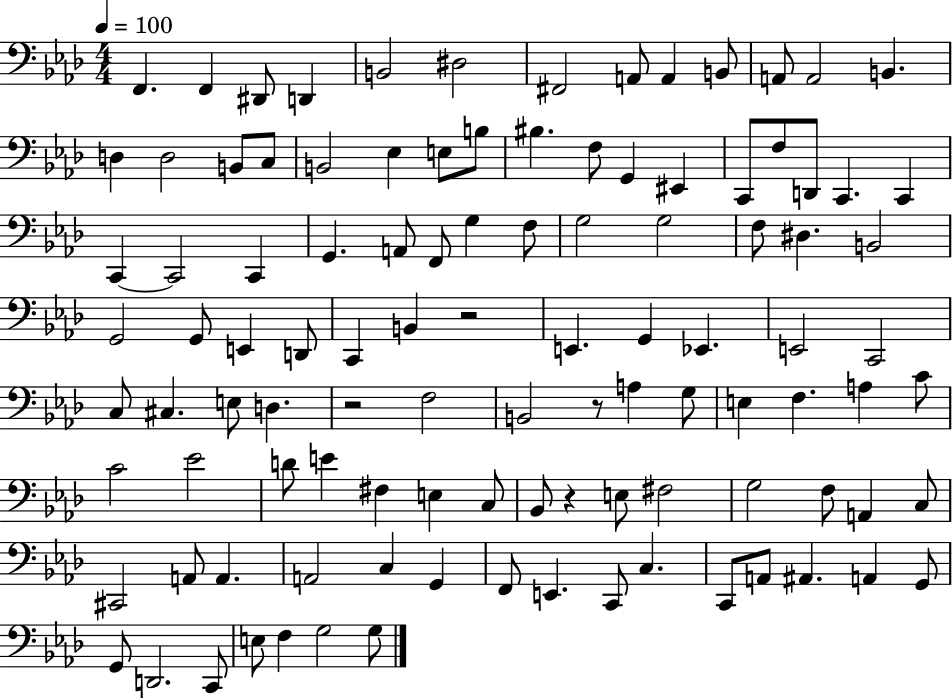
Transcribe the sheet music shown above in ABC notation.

X:1
T:
M:4/4
L:1/8
Q:1/4=100
K:Ab clef=bass
F,,3 F,,2 ^D,, =D,,2 | =B,,4 ^D,4 | ^F,,4 =A,, =A,,2 =B,, | =A,, =A,,4 =B,,3 |
=D,2 =D,4 =B,, C, | =B,,4 E,2 =E, =B, | ^B,3 F, G,,2 ^E,,2 | C,, F, =D,, C,,3 C,,2 |
C,,2- C,,4 C,,2 | G,,3 =A,, F,, G,2 F, | G,4 G,4 | F, ^D,3 =B,,4 |
G,,4 G,, =E,,2 =D,, | C,,2 =B,,2 z4 | =E,,3 G,,2 _E,,3 | =E,,4 C,,4 |
C, ^C,3 =E, =D,3 | z4 F,4 | =B,,4 z =A,2 G, | =E,2 F,3 =A,2 C |
C4 E4 | =D =E2 ^F,2 =E,2 C, | B,, z2 =E, ^F,4 | G,4 F, =A,,2 C, |
^C,,4 =A,, =A,,3 | =A,,4 C,2 G,,2 | F,, =E,,3 C,, C,3 | C,, =A,, ^A,,3 =A,,2 G,, |
G,, =D,,6 C,, | =E, F,2 G,4 G, |]